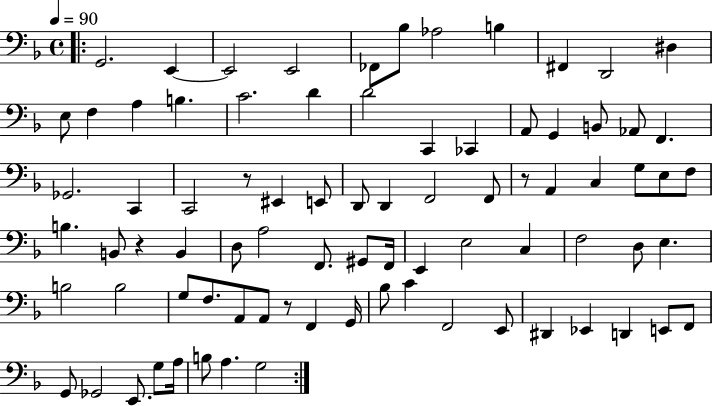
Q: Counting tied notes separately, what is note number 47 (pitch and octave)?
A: F2